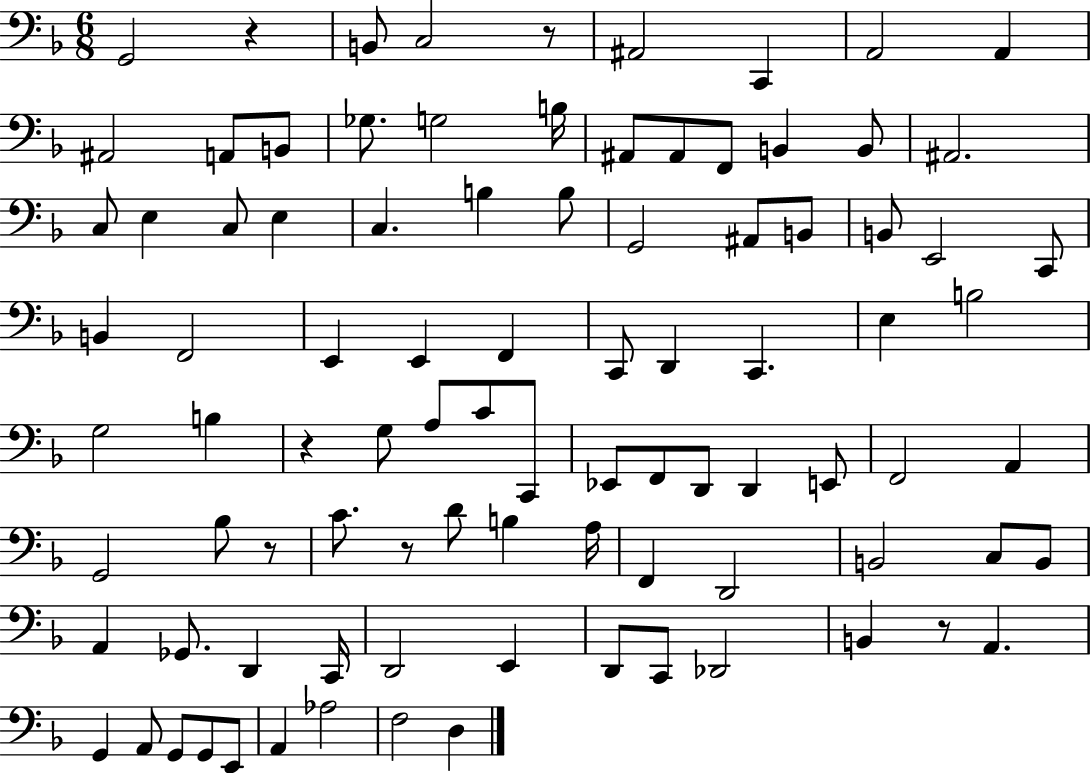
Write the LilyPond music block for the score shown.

{
  \clef bass
  \numericTimeSignature
  \time 6/8
  \key f \major
  g,2 r4 | b,8 c2 r8 | ais,2 c,4 | a,2 a,4 | \break ais,2 a,8 b,8 | ges8. g2 b16 | ais,8 ais,8 f,8 b,4 b,8 | ais,2. | \break c8 e4 c8 e4 | c4. b4 b8 | g,2 ais,8 b,8 | b,8 e,2 c,8 | \break b,4 f,2 | e,4 e,4 f,4 | c,8 d,4 c,4. | e4 b2 | \break g2 b4 | r4 g8 a8 c'8 c,8 | ees,8 f,8 d,8 d,4 e,8 | f,2 a,4 | \break g,2 bes8 r8 | c'8. r8 d'8 b4 a16 | f,4 d,2 | b,2 c8 b,8 | \break a,4 ges,8. d,4 c,16 | d,2 e,4 | d,8 c,8 des,2 | b,4 r8 a,4. | \break g,4 a,8 g,8 g,8 e,8 | a,4 aes2 | f2 d4 | \bar "|."
}